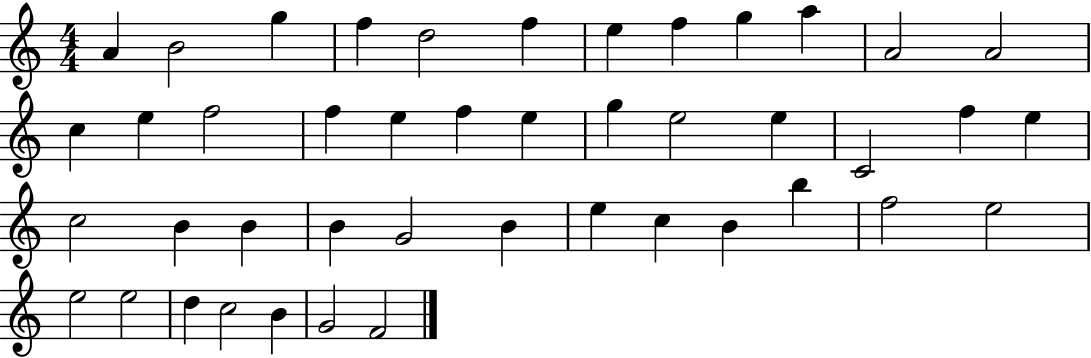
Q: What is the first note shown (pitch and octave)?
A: A4